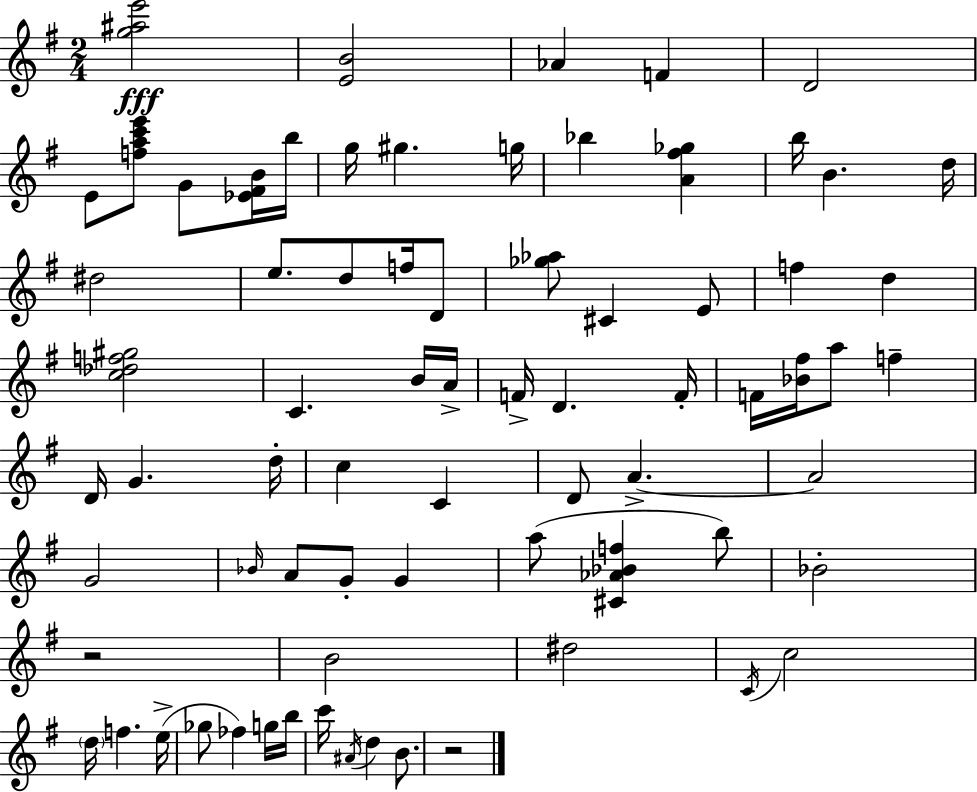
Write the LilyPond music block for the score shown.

{
  \clef treble
  \numericTimeSignature
  \time 2/4
  \key g \major
  <g'' ais'' e'''>2\fff | <e' b'>2 | aes'4 f'4 | d'2 | \break e'8 <f'' a'' c''' e'''>8 g'8 <ees' fis' b'>16 b''16 | g''16 gis''4. g''16 | bes''4 <a' fis'' ges''>4 | b''16 b'4. d''16 | \break dis''2 | e''8. d''8 f''16 d'8 | <ges'' aes''>8 cis'4 e'8 | f''4 d''4 | \break <c'' des'' f'' gis''>2 | c'4. b'16 a'16-> | f'16-> d'4. f'16-. | f'16 <bes' fis''>16 a''8 f''4-- | \break d'16 g'4. d''16-. | c''4 c'4 | d'8 a'4.->~ | a'2 | \break g'2 | \grace { bes'16 } a'8 g'8-. g'4 | a''8( <cis' aes' bes' f''>4 b''8) | bes'2-. | \break r2 | b'2 | dis''2 | \acciaccatura { c'16 } c''2 | \break \parenthesize d''16 f''4. e''16->( | ges''8 fes''4) g''16 b''16 | c'''16 \acciaccatura { ais'16 } d''4 b'8. | r2 | \break \bar "|."
}